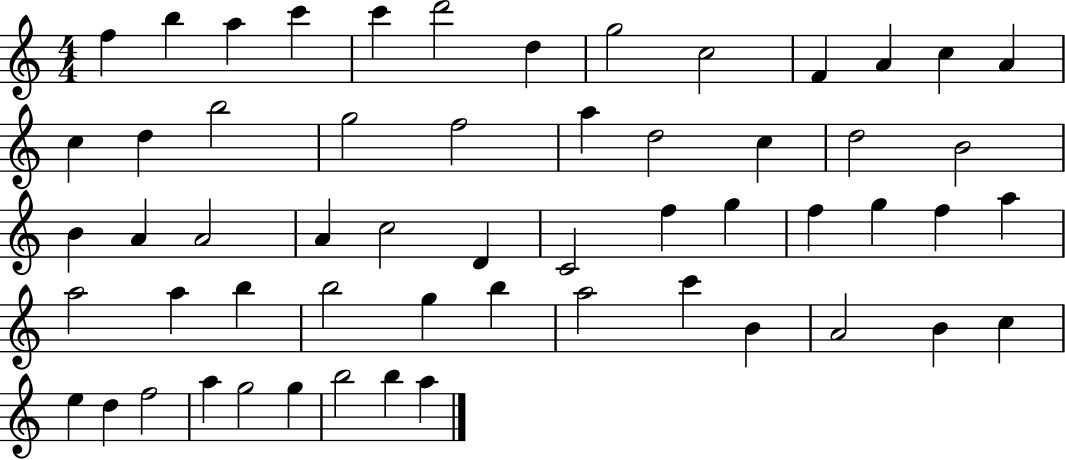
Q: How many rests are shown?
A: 0